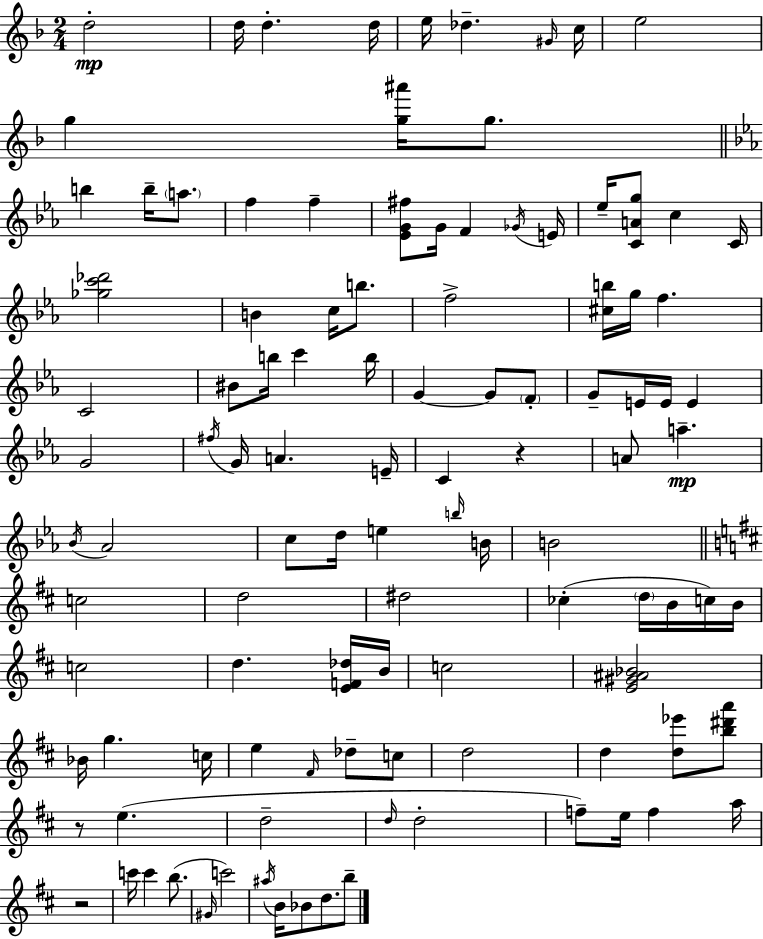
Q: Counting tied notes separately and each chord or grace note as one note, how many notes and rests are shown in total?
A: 108